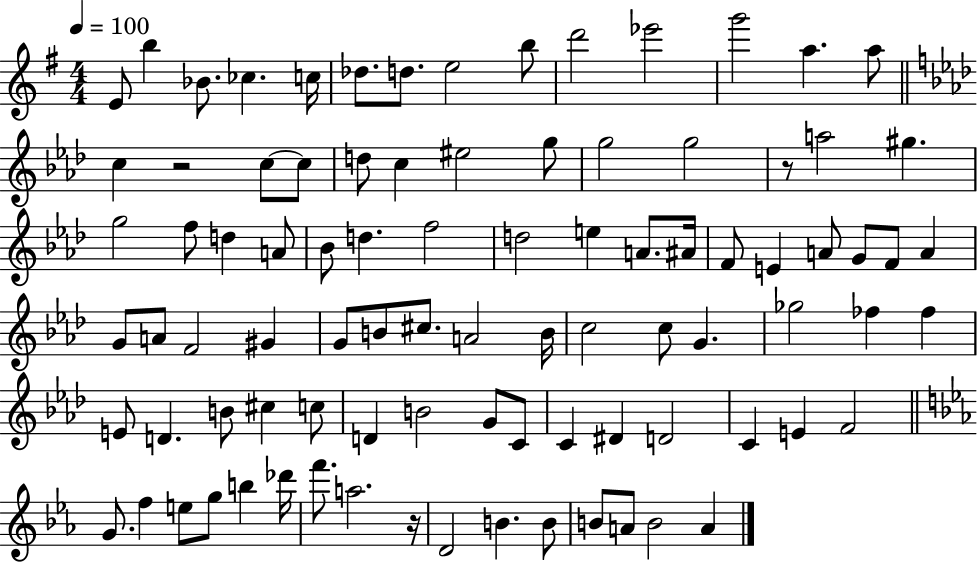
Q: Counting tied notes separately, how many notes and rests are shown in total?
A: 90